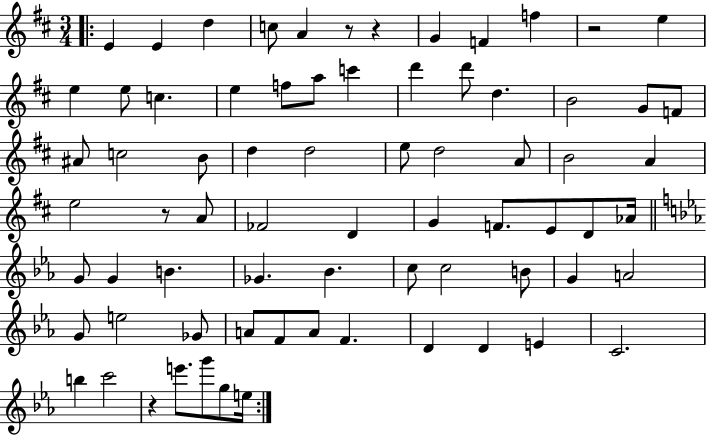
X:1
T:
M:3/4
L:1/8
K:D
|: E2 E2 d2 | =c A2 z z2 | G2 =F2 =f2 | z4 e2 |
e2 e =c3 | e2 =f a =c'2 | d'2 d' d3 | B4 G =F |
^A =c4 B | d2 d4 | e d4 A | B4 A2 |
e4 z A | _F4 D2 | G2 =F3/2 E D _A/2 ||
K:Eb
G G2 =B3 | _G3 B3 | c c4 =B | G2 =A4 |
G =e4 _G | =A F =A F3 | D2 D2 =E2 | C6 |
=b2 c'4 | z2 =e'3/2 g' g =e/2 :|